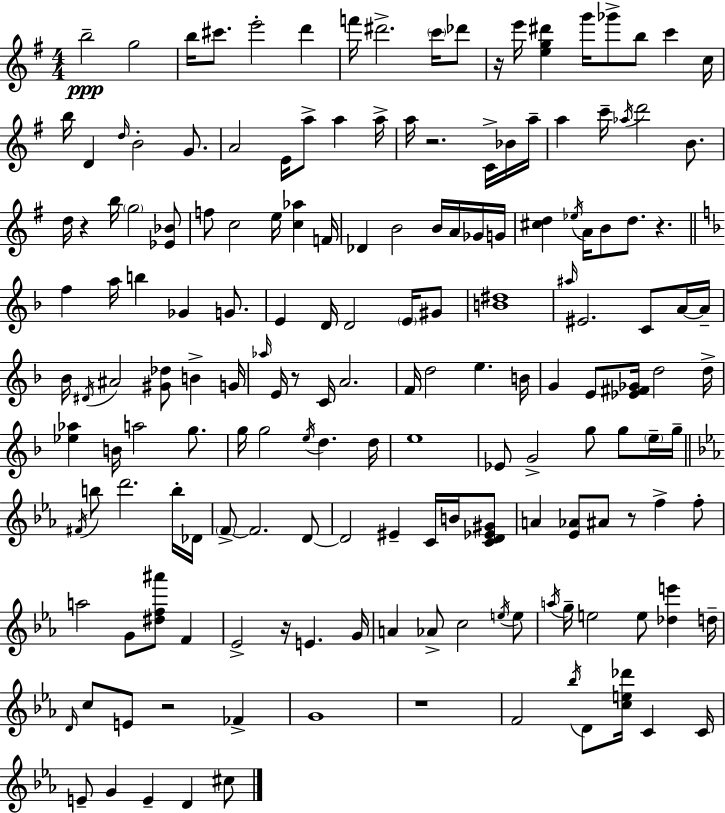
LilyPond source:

{
  \clef treble
  \numericTimeSignature
  \time 4/4
  \key e \minor
  b''2--\ppp g''2 | b''16 cis'''8. e'''2-. d'''4 | f'''16 dis'''2.-> \parenthesize c'''16 des'''8 | r16 e'''16 <e'' g'' dis'''>4 g'''16 ges'''8-> b''8 c'''4 c''16 | \break b''16 d'4 \grace { d''16 } b'2-. g'8. | a'2 e'16 a''8-> a''4 a''16-> | a''16 r2. c'16-> bes'16 a''16-- | a''4 c'''16-- \acciaccatura { aes''16 } d'''2 b'8. | \break d''16 r4 b''16 \parenthesize g''2 <ees' bes'>8 | f''8 c''2 e''16 <c'' aes''>4 f'16 | des'4 b'2 b'16 a'16 ges'16 g'16 | <cis'' d''>4 \acciaccatura { ees''16 } a'16 b'8 d''8. r4. | \break \bar "||" \break \key f \major f''4 a''16 b''4 ges'4 g'8. | e'4 d'16 d'2 \parenthesize e'16 gis'8 | <b' dis''>1 | \grace { ais''16 } eis'2. c'8 a'16~ a'16-- | \break bes'16 \acciaccatura { dis'16 } ais'2 <gis' des''>8 b'4-> g'16 | \grace { aes''16 } e'16 r8 c'16 a'2. | f'16 d''2 e''4. b'16 | g'4 e'8 <ees' fis' ges'>16 d''2 d''16-> | \break <ees'' aes''>4 b'16 a''2 g''8. | g''16 g''2 \acciaccatura { e''16 } d''4. d''16 | e''1 | ees'8 g'2-> g''8 g''8 \parenthesize e''16-- g''16-- | \break \bar "||" \break \key ees \major \acciaccatura { fis'16 } b''8 d'''2. b''16-. des'16 | \parenthesize f'8->~ f'2. d'8~ | d'2 eis'4-- c'16 b'16 <c' d' ees' gis'>8 | a'4 <ees' aes'>8 ais'8 r8 f''4-> f''8-. | \break a''2 g'8 <dis'' f'' ais'''>8 f'4 | ees'2-> r16 e'4. g'16 | a'4 aes'8-> c''2 \acciaccatura { e''16 } e''8 | \acciaccatura { a''16 } g''16-- e''2 e''8 <des'' e'''>4 d''16-- | \break \grace { d'16 } c''8 e'8 r2 fes'4-> | g'1 | r1 | f'2 \acciaccatura { bes''16 } d'8 <c'' e'' des'''>16 c'4 c'16 | \break e'8-- g'4 e'4-- d'4 cis''8 | \bar "|."
}